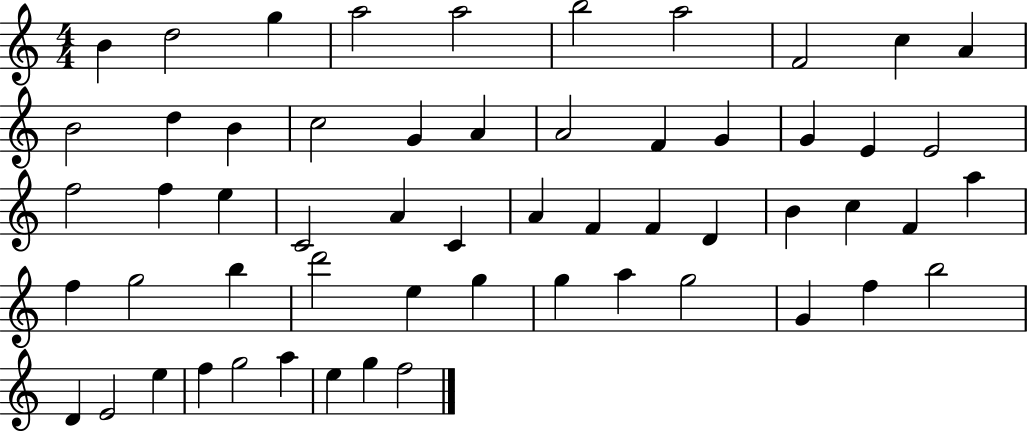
X:1
T:
M:4/4
L:1/8
K:C
B2 d4 g2 | a4 a4 | b4 a4 | F4 c2 A2 |
B4 d2 B2 | c4 G2 A2 | A4 F2 G2 | G2 E2 E4 |
f4 f2 e2 | C4 A2 C2 | A2 F2 F2 D2 | B2 c2 F2 a2 |
f2 g4 b2 | d'4 e2 g2 | g2 a2 g4 | G2 f2 b4 |
D2 E4 e2 | f2 g4 a2 | e2 g2 f4 |]